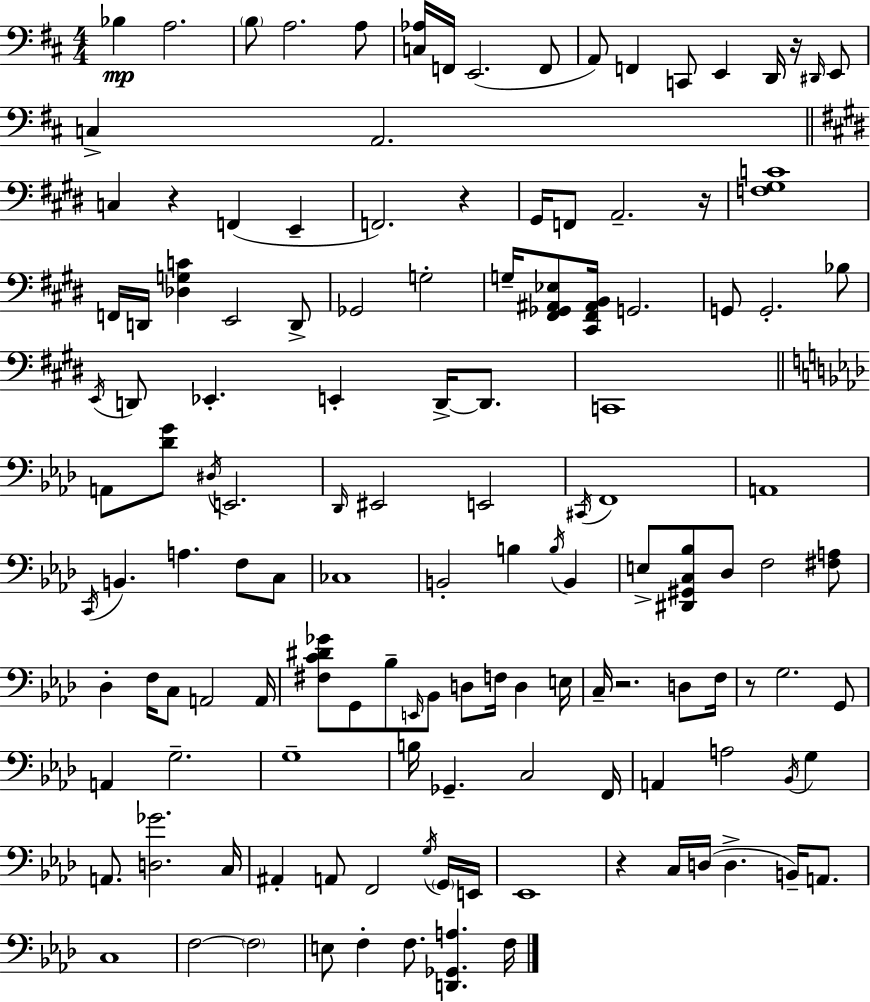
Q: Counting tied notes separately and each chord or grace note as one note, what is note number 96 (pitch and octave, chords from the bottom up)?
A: Gb2